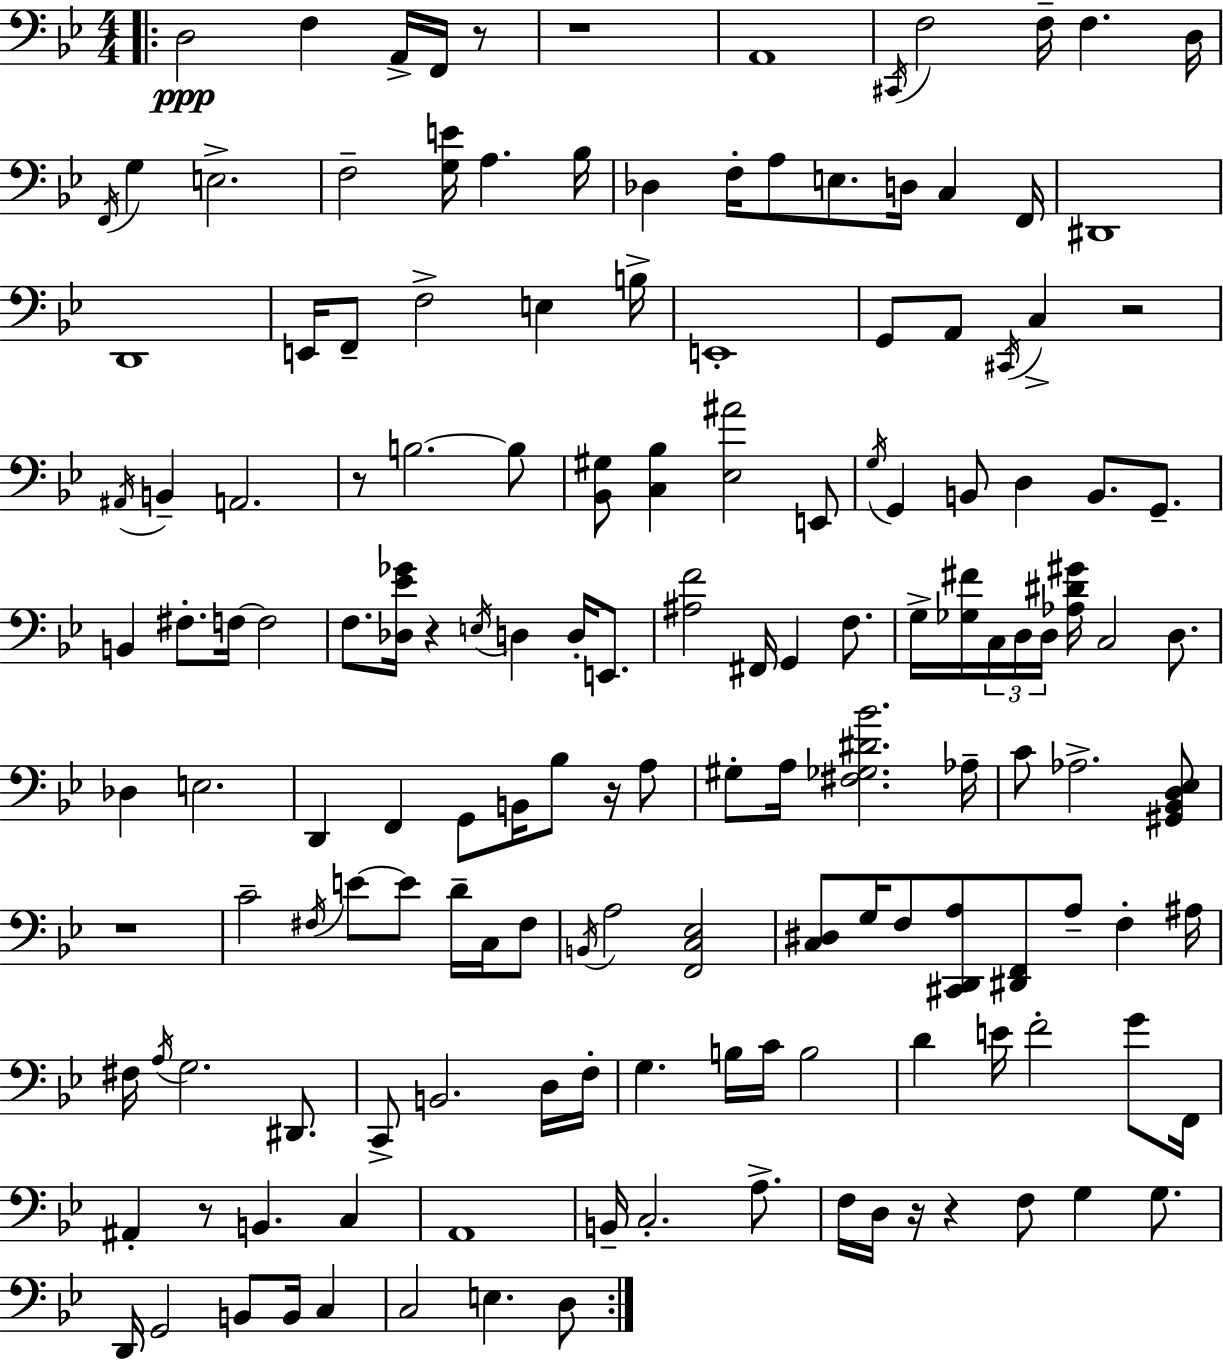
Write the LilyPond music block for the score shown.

{
  \clef bass
  \numericTimeSignature
  \time 4/4
  \key bes \major
  \repeat volta 2 { \bar ".|:" d2\ppp f4 a,16-> f,16 r8 | r1 | a,1 | \acciaccatura { cis,16 } f2 f16-- f4. d16 | \break \acciaccatura { f,16 } g4 e2.-> | f2-- <g e'>16 a4. bes16 | des4 f16-. a8 e8. d16 c4 f,16 | dis,1 | \break d,1 | e,16 f,8-- f2-> e4 b16-> | e,1-. | g,8 a,8 \acciaccatura { cis,16 } c4-> r2 | \break \acciaccatura { ais,16 } b,4-- a,2. | r8 b2.~ b8 | <bes, gis>8 <c bes>4 <ees ais'>2 e,8 | \acciaccatura { g16 } g,4 b,8 d4 b,8. g,8.-- | \break b,4 fis8.-. f16~ f2 | f8. <des ees' ges'>16 r4 \acciaccatura { e16 } d4 d16-. e,8. | <ais f'>2 fis,16 g,4 f8. | g16-> <ges fis'>16 \tuplet 3/2 { c16 d16 d16 } <aes dis' gis'>16 c2 d8. | \break des4 e2. | d,4 f,4 g,8 b,16 bes8 r16 a8 | gis8-. a16 <fis ges dis' bes'>2. aes16-- | c'8 aes2.-> <gis, bes, d ees>8 | \break r1 | c'2-- \acciaccatura { fis16 } e'8~ e'8 d'16-- c16 fis8 | \acciaccatura { b,16 } a2 <f, c ees>2 | <c dis>8 g16 f8 <cis, d, a>8 <dis, f,>8 a8-- f4-. ais16 | \break fis16 \acciaccatura { a16 } g2. dis,8. | c,8-> b,2. d16 f16-. | g4. b16 c'16 b2 | d'4 e'16 f'2-. g'8 f,16 | \break ais,4-. r8 b,4. c4 | a,1 | b,16-- c2.-. a8.-> | f16 d16 r16 r4 f8 g4 g8. | \break d,16 g,2 b,8 b,16 c4 | c2 e4. d8 | }
}